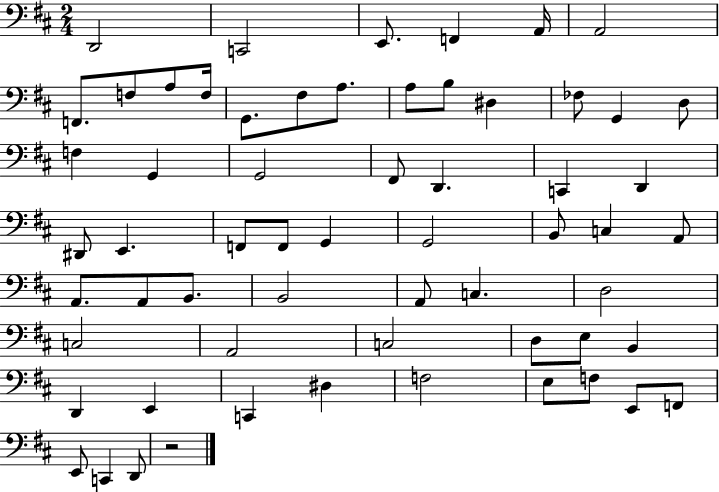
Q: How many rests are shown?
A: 1